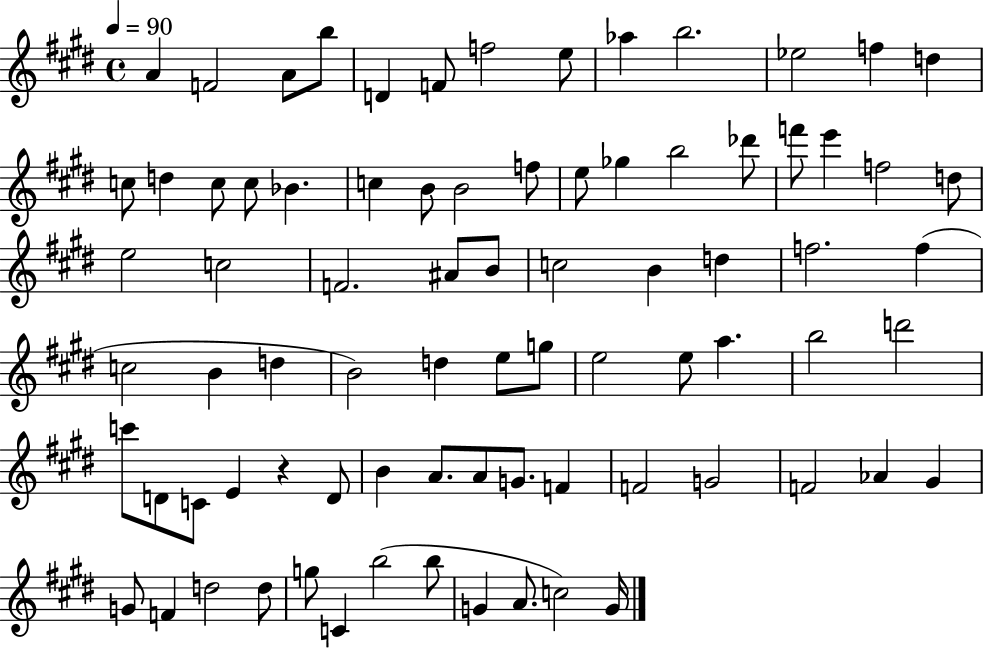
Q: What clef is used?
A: treble